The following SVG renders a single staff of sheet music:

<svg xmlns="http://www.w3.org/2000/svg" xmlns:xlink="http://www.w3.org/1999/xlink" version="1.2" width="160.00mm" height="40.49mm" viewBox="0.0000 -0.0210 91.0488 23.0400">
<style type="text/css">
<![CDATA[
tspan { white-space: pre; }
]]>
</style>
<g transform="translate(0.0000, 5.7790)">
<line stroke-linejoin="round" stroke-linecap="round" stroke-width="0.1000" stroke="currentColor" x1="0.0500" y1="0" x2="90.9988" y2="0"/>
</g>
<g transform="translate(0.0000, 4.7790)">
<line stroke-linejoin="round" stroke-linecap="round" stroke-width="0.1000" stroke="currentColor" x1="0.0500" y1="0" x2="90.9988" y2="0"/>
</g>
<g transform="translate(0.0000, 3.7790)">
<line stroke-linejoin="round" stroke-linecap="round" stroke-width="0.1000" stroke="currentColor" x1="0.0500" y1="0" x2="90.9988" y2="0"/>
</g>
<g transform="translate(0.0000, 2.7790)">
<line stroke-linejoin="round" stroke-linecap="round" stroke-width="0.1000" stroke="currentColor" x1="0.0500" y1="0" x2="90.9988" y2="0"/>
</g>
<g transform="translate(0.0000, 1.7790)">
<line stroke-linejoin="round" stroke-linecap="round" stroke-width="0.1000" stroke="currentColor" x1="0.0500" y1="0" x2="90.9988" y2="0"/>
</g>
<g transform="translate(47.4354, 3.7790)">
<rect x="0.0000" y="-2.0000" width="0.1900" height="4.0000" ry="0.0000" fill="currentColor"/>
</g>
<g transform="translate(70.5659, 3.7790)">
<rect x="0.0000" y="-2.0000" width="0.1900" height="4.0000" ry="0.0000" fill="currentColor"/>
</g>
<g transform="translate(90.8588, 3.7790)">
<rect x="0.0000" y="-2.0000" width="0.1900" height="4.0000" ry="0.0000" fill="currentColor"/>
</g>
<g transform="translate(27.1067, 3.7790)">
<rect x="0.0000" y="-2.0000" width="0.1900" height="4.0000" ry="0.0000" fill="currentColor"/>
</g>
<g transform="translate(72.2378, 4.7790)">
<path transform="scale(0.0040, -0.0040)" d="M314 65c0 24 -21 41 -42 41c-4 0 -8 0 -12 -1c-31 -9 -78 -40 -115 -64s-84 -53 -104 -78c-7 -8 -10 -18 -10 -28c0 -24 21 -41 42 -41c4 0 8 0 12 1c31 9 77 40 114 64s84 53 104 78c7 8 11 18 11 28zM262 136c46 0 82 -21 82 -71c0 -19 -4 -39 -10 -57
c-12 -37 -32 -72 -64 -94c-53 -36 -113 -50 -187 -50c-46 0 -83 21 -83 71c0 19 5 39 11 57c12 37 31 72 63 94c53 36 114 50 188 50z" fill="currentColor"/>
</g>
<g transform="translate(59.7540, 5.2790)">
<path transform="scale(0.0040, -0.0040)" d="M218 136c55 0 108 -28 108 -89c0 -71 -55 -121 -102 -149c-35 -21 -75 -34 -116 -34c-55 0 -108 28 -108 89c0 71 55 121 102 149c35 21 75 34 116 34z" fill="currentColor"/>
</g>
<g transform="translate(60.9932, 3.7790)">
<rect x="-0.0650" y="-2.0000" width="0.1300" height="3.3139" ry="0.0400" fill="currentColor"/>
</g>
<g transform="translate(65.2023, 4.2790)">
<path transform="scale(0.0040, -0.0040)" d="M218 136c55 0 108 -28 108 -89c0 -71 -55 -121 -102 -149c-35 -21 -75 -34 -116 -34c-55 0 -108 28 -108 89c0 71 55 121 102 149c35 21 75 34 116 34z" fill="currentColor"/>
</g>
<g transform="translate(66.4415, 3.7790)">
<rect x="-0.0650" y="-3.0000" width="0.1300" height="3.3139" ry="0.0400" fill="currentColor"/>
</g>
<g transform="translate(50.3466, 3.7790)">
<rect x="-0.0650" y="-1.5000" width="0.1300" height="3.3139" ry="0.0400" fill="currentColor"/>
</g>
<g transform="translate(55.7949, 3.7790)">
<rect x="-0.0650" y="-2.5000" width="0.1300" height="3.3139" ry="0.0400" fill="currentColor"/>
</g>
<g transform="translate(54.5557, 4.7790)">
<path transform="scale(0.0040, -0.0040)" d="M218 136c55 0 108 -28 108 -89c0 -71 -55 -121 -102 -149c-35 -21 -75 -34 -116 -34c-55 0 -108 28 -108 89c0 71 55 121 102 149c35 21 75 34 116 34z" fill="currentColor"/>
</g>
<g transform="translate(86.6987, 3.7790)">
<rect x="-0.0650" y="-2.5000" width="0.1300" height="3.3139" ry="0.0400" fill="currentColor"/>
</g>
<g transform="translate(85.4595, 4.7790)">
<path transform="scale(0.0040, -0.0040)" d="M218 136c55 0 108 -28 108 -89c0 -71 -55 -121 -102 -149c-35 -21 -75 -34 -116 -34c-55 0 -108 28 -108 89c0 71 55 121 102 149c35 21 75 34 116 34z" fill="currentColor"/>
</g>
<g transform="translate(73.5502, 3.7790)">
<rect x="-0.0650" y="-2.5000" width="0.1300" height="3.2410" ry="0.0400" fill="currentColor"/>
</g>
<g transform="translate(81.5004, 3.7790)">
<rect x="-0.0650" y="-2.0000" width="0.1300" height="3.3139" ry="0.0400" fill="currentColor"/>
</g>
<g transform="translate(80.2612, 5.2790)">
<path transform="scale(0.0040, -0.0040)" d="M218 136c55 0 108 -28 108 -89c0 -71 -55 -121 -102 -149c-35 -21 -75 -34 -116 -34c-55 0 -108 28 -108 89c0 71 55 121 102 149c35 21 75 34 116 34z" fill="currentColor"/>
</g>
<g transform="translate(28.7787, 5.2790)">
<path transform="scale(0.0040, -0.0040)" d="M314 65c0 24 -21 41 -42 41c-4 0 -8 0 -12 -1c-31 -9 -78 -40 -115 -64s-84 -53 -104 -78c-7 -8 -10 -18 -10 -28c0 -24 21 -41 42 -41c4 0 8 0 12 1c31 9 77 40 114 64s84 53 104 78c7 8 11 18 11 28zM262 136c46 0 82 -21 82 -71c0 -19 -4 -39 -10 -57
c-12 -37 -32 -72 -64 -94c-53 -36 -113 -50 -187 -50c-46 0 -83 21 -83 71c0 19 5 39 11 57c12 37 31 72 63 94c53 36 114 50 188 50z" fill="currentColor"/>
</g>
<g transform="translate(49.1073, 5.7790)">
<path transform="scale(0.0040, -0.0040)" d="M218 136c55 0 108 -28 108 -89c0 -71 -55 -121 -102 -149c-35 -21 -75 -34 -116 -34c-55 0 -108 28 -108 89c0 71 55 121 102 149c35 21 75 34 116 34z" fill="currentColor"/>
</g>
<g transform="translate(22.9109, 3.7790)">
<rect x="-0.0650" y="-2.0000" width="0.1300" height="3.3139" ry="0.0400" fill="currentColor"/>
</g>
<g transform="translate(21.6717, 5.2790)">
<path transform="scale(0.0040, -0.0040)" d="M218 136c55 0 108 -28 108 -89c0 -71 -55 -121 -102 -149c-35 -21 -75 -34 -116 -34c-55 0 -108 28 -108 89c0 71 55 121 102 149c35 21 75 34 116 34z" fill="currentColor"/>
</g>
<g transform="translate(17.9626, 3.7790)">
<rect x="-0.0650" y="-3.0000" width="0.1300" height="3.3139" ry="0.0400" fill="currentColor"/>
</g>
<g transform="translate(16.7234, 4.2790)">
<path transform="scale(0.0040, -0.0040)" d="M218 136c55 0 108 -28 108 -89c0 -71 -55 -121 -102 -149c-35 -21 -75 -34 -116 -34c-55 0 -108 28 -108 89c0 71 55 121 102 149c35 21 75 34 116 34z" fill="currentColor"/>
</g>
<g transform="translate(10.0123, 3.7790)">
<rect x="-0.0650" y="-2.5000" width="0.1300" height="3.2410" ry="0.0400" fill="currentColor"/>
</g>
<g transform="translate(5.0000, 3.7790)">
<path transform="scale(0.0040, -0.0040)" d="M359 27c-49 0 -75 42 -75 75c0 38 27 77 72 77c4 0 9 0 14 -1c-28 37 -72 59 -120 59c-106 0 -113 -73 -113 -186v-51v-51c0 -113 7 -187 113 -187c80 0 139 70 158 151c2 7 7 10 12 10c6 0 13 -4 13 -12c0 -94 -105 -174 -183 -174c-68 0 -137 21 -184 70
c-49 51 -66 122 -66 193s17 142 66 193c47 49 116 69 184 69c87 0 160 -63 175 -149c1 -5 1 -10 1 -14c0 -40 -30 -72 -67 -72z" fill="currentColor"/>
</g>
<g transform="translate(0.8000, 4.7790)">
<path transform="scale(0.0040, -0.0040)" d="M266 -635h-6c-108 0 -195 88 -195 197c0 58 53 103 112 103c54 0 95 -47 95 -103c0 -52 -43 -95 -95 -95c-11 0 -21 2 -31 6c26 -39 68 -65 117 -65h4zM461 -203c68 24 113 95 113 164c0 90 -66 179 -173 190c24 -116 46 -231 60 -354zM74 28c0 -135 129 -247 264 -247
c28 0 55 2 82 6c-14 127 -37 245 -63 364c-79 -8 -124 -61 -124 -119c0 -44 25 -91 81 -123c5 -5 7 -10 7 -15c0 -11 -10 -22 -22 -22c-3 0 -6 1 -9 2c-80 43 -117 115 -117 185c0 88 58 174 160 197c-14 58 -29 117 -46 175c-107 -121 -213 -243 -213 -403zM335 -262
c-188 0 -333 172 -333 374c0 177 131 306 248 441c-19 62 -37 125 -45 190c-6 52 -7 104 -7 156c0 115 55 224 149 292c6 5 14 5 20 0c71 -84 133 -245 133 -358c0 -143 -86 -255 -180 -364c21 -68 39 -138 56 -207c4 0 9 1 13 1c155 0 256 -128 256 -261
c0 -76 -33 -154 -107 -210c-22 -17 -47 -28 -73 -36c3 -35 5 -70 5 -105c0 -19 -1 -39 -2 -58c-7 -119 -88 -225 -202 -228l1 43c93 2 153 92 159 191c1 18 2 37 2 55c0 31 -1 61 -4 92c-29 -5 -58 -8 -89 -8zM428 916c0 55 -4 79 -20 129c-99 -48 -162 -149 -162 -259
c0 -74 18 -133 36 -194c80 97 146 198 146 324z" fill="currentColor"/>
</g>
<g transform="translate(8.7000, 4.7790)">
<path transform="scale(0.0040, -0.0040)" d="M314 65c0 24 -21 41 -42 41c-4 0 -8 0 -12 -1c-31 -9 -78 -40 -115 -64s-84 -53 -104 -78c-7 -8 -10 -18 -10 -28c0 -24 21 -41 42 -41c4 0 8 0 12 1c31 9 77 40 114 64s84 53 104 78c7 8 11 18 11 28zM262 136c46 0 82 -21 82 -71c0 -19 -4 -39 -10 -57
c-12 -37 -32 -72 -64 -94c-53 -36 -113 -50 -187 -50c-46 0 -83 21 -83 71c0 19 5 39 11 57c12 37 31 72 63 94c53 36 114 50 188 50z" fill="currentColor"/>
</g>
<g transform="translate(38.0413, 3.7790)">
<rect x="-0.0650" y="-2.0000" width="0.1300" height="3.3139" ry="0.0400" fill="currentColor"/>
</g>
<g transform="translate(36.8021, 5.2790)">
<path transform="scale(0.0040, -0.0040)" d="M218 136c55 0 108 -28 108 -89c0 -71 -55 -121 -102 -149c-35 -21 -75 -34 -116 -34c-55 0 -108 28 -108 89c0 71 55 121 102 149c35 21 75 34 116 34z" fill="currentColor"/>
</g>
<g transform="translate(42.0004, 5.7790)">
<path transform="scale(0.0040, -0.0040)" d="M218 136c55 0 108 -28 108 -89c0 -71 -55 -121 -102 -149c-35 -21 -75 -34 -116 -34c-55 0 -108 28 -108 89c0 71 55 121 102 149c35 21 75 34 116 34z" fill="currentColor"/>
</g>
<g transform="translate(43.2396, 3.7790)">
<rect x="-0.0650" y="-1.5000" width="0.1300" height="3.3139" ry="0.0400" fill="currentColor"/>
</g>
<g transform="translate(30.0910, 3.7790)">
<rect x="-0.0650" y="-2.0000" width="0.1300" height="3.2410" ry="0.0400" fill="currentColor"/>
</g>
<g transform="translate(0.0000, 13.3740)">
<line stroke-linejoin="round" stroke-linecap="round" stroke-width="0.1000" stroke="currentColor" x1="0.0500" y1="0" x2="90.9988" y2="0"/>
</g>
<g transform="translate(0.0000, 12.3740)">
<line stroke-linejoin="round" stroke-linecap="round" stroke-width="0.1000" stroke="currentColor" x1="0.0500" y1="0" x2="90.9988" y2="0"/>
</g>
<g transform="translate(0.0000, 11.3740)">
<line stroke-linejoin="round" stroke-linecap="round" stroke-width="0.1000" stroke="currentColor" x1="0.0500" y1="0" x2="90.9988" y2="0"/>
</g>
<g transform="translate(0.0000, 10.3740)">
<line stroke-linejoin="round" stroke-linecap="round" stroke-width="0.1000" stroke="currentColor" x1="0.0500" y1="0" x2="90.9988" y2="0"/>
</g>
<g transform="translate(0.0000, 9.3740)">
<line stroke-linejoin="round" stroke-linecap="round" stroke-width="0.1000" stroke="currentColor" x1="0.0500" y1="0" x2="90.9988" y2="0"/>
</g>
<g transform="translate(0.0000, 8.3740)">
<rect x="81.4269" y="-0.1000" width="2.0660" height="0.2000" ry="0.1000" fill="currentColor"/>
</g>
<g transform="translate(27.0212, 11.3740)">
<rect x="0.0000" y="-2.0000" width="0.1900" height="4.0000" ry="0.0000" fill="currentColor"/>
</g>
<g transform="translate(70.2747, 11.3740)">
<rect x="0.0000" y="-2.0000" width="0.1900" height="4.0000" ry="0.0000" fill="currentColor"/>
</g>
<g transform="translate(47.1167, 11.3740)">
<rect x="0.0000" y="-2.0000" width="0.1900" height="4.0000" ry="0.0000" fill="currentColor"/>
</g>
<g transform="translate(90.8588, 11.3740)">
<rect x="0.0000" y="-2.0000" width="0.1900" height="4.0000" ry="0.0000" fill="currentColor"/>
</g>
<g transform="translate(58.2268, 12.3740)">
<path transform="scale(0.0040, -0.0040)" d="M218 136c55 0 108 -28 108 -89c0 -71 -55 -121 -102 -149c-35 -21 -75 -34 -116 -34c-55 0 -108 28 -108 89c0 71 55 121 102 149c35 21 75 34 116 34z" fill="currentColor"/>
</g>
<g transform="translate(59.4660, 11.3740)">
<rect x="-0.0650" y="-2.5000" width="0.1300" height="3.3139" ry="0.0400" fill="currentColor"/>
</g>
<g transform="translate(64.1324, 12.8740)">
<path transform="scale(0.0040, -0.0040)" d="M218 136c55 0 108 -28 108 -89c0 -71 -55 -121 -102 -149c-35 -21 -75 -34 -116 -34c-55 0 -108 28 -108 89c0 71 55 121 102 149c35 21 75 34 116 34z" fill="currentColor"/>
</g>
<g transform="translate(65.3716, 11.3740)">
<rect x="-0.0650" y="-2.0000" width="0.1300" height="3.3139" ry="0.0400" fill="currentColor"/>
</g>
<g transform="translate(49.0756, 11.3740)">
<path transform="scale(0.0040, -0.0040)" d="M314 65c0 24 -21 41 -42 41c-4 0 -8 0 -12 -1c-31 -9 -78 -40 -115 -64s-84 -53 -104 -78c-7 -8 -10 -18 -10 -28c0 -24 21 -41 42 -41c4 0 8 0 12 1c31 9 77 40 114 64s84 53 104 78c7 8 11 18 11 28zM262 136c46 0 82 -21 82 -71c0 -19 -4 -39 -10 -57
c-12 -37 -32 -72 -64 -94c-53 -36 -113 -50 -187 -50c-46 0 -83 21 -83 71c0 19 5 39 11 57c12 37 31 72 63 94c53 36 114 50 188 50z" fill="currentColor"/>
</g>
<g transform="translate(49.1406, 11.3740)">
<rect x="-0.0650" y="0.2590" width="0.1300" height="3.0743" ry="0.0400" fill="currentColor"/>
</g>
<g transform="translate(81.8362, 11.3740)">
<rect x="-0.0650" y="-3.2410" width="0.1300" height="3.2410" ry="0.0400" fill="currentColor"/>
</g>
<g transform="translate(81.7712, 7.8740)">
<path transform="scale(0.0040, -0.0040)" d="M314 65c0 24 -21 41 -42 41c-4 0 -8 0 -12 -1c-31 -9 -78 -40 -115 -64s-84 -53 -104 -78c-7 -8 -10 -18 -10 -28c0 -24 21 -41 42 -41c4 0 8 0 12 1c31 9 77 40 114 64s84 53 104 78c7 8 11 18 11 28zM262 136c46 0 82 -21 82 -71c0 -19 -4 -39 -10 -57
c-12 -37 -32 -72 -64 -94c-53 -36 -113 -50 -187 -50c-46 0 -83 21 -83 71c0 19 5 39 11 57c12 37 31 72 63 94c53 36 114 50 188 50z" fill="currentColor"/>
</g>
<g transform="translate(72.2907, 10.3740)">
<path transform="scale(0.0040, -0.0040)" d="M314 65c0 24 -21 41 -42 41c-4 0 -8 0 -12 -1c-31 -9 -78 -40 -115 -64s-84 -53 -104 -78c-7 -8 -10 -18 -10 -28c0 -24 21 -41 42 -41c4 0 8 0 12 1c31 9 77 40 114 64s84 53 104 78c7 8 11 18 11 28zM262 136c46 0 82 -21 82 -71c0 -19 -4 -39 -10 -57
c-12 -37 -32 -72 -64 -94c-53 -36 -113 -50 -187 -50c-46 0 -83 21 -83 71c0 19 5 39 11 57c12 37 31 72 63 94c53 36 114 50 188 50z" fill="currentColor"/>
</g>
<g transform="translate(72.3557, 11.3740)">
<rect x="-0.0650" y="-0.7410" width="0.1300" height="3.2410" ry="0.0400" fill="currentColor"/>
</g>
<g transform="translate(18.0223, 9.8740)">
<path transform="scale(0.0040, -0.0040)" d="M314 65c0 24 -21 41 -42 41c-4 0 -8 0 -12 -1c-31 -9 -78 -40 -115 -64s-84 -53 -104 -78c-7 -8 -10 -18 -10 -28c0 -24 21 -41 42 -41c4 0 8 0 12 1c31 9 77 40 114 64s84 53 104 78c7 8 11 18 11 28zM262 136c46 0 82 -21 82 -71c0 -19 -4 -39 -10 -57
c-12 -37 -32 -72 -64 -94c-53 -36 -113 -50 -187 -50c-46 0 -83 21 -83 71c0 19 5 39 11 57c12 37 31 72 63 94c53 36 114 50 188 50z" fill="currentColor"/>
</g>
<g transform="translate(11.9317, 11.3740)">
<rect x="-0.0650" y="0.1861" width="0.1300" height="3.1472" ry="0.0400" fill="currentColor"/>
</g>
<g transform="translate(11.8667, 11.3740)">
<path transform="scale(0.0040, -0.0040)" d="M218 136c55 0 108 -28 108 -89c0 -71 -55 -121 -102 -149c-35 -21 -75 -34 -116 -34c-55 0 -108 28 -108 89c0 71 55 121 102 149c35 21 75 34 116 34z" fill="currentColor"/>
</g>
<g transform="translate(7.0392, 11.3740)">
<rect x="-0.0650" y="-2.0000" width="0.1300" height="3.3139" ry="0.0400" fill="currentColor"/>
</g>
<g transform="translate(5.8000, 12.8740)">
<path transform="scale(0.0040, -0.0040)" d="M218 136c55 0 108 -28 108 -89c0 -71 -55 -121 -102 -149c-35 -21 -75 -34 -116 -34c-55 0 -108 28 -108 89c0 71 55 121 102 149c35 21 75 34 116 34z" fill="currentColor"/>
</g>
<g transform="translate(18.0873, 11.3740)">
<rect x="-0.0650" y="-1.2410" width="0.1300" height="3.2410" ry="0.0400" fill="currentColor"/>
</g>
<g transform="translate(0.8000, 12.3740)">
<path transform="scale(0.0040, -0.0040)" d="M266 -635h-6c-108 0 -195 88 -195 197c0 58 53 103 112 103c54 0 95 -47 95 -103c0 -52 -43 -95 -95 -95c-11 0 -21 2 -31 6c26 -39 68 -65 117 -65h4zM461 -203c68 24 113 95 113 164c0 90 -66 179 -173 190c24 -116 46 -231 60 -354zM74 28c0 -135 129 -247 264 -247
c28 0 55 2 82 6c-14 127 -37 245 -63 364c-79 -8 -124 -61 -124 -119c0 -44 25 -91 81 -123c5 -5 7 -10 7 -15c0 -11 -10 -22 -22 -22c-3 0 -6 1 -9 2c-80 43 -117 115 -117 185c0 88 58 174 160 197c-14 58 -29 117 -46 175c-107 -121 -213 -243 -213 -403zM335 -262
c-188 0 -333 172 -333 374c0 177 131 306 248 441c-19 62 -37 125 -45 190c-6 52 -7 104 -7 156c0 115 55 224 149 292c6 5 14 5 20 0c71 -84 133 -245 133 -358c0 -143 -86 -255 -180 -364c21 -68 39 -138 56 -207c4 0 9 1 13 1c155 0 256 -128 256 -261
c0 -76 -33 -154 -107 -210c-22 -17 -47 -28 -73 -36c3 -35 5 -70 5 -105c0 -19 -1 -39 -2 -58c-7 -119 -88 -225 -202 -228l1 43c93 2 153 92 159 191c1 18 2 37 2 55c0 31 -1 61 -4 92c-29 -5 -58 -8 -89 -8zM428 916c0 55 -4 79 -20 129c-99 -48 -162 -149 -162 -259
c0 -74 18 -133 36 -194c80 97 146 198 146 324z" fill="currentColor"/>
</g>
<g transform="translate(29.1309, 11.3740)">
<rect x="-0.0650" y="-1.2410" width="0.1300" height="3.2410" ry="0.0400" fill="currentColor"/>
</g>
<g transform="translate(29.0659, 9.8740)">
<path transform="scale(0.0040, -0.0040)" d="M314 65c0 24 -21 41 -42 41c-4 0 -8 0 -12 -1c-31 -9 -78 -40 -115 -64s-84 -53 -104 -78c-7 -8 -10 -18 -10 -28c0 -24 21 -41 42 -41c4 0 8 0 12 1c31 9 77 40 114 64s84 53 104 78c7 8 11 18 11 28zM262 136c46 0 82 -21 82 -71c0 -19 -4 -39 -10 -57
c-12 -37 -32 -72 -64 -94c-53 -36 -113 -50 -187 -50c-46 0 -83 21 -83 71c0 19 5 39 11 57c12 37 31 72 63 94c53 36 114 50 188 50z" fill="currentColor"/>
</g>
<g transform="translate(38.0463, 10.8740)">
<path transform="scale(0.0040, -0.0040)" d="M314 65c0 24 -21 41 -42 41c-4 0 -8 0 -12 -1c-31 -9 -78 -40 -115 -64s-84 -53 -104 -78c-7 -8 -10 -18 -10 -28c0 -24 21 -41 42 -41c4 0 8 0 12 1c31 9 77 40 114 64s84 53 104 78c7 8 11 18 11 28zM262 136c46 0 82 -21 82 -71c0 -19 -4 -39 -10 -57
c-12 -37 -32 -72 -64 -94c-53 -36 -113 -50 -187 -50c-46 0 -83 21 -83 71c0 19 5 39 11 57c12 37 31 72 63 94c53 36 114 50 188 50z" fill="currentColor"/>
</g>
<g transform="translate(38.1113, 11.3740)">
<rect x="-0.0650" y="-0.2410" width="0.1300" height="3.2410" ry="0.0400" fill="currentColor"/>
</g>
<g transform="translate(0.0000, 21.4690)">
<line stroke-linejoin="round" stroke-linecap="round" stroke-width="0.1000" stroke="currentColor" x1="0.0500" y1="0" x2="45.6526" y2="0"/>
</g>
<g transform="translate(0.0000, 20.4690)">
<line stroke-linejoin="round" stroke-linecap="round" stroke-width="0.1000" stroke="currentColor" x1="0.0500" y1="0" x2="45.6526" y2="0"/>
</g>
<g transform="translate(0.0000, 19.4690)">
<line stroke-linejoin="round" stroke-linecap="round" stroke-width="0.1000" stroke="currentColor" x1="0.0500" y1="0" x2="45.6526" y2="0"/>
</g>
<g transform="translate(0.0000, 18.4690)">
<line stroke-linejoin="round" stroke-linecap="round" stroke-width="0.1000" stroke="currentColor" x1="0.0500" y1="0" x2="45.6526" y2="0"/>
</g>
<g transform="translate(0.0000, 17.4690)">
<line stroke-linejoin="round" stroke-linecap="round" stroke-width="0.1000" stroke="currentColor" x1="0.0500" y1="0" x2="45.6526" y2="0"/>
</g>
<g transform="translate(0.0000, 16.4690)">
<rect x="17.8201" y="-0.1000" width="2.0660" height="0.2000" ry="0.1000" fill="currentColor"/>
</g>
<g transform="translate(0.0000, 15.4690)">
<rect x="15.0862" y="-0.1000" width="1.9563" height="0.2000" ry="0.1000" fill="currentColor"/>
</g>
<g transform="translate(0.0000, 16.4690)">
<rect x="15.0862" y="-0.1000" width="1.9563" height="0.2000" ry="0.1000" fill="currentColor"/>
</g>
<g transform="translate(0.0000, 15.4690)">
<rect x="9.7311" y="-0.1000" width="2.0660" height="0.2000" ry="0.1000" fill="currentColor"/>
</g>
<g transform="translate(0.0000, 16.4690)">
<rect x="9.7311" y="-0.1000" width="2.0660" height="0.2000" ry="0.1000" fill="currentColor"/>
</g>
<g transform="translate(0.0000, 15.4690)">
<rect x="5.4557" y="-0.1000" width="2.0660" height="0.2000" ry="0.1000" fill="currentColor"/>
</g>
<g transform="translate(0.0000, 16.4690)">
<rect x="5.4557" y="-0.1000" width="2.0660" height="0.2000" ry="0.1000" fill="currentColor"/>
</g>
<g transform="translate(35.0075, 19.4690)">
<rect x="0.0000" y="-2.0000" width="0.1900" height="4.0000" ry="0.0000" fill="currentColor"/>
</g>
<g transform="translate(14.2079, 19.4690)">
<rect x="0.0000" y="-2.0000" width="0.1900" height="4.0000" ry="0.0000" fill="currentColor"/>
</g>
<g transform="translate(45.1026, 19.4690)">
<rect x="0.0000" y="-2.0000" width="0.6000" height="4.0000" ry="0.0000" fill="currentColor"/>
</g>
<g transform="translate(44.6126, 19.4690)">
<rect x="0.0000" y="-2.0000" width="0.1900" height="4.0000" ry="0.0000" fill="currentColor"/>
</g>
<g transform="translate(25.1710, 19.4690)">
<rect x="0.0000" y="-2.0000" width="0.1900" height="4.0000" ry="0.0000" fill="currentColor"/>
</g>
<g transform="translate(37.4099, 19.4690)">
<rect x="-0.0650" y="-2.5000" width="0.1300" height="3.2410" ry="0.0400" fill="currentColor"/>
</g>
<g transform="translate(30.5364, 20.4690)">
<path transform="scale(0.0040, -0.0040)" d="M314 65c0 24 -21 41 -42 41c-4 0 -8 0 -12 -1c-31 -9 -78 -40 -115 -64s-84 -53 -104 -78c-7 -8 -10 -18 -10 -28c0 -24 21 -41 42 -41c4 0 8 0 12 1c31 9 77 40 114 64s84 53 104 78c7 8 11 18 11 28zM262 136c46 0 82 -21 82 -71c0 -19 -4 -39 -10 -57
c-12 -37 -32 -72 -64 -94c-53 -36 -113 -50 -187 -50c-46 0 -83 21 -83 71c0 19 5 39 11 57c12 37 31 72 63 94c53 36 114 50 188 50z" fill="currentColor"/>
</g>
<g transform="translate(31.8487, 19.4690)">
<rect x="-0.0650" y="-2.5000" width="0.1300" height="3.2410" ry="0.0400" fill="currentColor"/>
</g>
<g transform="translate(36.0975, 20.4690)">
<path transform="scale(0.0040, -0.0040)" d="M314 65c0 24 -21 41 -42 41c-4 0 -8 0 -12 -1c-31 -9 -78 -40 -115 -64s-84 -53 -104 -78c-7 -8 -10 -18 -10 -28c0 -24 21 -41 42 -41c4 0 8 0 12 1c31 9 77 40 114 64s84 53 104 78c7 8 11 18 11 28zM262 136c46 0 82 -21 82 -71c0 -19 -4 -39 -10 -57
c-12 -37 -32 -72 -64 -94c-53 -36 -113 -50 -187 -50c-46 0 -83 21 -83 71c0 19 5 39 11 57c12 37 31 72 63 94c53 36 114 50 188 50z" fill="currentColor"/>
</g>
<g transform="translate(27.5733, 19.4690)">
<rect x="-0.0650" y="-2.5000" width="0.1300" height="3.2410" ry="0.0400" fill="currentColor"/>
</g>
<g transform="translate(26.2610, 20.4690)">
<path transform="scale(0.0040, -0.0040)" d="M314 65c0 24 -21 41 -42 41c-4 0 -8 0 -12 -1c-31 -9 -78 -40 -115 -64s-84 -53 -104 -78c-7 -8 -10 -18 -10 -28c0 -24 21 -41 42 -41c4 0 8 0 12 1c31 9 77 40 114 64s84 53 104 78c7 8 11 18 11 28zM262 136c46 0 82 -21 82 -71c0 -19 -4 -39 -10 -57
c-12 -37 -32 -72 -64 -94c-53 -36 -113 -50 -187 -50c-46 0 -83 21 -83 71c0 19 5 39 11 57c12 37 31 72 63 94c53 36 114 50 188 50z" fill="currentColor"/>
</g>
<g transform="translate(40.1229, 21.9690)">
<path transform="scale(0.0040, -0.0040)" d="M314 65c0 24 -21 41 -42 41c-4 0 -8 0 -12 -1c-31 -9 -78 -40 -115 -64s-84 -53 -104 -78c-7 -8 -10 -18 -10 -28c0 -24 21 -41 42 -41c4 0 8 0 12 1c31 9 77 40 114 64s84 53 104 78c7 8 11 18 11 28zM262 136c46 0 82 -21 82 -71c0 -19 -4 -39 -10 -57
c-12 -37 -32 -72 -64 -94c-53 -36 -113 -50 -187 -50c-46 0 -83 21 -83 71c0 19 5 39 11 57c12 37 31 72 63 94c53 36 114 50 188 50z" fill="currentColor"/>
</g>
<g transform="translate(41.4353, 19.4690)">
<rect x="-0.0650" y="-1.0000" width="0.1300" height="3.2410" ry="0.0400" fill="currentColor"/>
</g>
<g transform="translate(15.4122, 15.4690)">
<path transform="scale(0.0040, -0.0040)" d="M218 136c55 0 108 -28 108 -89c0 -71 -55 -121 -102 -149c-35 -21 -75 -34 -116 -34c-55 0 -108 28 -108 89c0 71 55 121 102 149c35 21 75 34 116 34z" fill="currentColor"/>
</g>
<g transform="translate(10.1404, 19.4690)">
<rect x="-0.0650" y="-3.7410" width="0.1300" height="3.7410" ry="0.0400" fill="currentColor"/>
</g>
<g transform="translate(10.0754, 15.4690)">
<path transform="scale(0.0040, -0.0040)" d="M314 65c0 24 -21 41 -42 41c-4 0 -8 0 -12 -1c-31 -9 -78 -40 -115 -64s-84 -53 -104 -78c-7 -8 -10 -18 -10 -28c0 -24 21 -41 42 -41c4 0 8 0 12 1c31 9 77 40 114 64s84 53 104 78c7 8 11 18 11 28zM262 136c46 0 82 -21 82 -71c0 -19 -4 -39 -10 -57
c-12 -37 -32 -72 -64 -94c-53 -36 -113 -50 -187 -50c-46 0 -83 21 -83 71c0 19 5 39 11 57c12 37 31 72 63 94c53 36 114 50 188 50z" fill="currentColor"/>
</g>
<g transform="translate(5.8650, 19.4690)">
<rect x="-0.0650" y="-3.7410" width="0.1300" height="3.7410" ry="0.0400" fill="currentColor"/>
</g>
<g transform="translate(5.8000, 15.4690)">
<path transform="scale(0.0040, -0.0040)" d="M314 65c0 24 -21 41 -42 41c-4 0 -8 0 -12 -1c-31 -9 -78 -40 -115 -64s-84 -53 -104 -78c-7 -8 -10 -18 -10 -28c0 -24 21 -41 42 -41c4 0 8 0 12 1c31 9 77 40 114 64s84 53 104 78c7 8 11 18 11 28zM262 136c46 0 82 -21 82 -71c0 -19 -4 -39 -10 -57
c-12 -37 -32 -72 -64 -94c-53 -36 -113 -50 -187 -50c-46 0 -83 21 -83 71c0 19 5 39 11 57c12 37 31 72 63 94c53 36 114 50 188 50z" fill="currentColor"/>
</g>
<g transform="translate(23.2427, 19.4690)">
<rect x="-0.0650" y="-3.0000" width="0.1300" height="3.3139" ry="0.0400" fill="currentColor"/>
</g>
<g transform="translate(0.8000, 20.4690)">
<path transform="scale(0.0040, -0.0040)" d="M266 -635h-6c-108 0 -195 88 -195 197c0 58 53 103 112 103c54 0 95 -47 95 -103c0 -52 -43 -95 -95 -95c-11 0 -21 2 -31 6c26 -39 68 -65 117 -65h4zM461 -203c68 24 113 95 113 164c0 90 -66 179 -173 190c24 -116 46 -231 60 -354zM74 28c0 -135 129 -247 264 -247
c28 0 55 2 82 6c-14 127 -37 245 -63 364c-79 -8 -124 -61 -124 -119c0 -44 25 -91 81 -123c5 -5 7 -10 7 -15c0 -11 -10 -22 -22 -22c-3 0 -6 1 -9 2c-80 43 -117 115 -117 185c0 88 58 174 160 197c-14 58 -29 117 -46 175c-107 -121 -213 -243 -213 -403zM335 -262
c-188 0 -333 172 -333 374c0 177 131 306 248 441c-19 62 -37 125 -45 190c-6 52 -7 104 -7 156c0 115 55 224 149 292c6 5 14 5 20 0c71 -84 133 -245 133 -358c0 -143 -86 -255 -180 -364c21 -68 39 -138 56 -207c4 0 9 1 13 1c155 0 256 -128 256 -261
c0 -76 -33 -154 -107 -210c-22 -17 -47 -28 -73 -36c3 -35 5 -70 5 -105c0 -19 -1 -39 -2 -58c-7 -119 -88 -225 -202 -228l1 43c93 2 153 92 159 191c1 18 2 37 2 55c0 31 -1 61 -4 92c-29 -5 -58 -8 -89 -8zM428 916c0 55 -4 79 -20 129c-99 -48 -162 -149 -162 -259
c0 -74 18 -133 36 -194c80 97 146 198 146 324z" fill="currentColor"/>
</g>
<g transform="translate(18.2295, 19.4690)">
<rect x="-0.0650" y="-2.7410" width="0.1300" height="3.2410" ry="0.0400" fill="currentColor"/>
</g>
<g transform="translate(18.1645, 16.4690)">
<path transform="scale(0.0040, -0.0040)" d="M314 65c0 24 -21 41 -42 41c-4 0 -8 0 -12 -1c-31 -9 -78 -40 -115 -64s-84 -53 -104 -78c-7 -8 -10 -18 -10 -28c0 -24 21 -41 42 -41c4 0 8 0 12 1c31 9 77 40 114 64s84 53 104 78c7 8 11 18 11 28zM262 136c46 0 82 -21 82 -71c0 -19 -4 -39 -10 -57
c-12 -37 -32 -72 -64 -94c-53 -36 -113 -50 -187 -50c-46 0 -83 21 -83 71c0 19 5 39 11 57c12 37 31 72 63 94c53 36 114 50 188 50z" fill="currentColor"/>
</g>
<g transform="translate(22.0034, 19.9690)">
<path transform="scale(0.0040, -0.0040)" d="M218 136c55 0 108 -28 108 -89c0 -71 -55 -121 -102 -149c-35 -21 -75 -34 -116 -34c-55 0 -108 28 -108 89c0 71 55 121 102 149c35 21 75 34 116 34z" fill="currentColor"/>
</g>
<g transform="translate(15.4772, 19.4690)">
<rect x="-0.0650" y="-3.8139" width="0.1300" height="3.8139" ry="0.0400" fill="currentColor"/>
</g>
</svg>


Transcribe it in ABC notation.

X:1
T:
M:C
L:1/8
K:C
G4 A2 F2 | F4 F2 E2 | E2 G2 F2 A2 | G4 F2 G2 |
F2 B2 e4 | e4 c4 | B4 G2 F2 | d4 b4 |
c'4 c'4 | c'2 a4 A2 | G4 G4 | G4 D4 |]